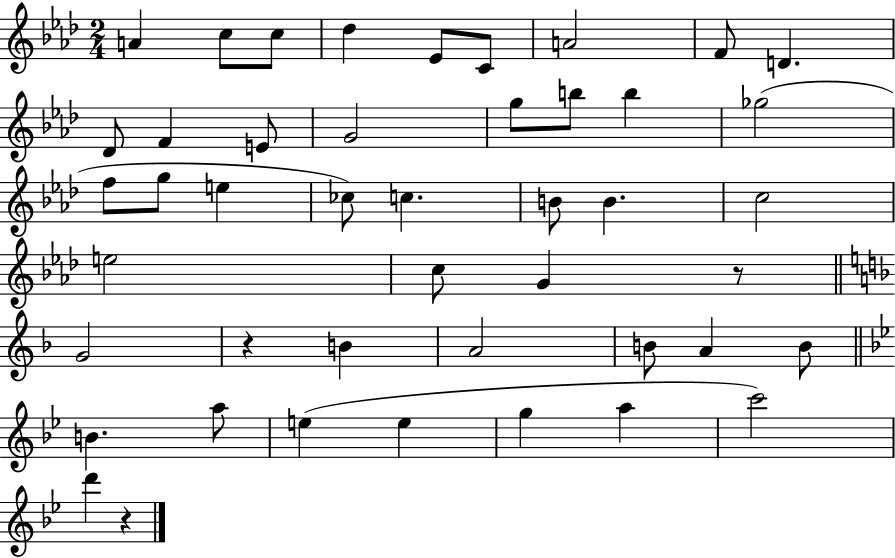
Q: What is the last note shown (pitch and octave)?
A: D6